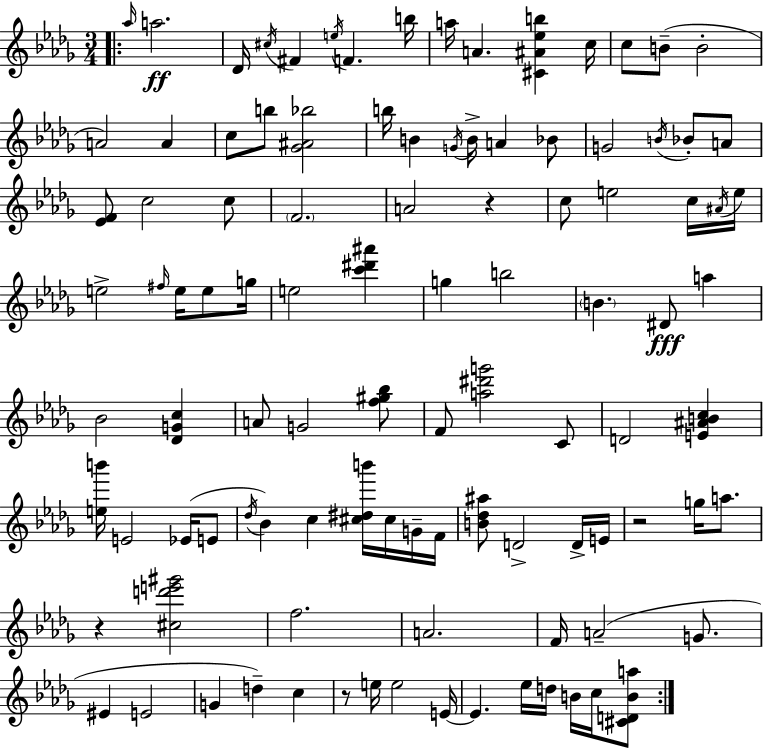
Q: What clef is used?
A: treble